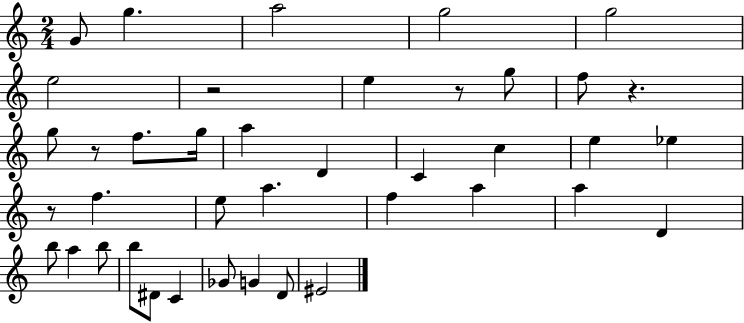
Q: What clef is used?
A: treble